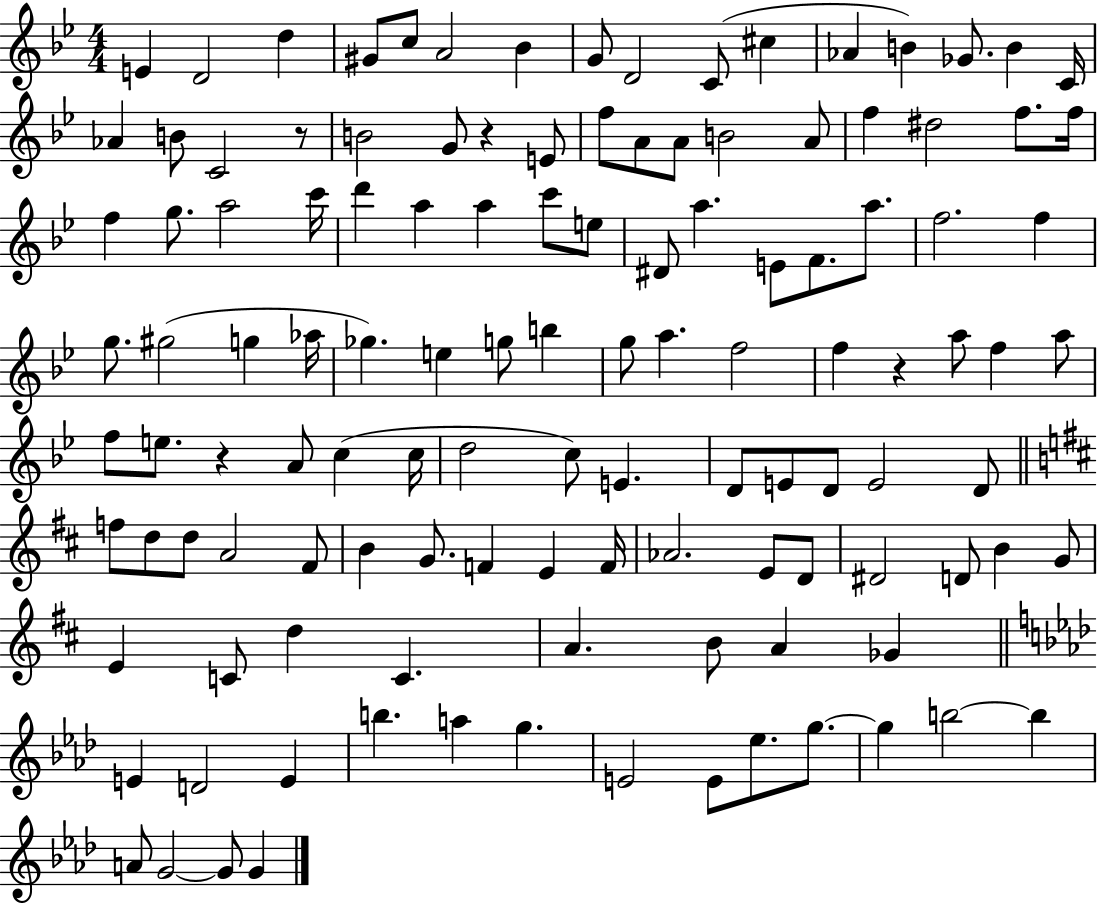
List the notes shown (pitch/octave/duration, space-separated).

E4/q D4/h D5/q G#4/e C5/e A4/h Bb4/q G4/e D4/h C4/e C#5/q Ab4/q B4/q Gb4/e. B4/q C4/s Ab4/q B4/e C4/h R/e B4/h G4/e R/q E4/e F5/e A4/e A4/e B4/h A4/e F5/q D#5/h F5/e. F5/s F5/q G5/e. A5/h C6/s D6/q A5/q A5/q C6/e E5/e D#4/e A5/q. E4/e F4/e. A5/e. F5/h. F5/q G5/e. G#5/h G5/q Ab5/s Gb5/q. E5/q G5/e B5/q G5/e A5/q. F5/h F5/q R/q A5/e F5/q A5/e F5/e E5/e. R/q A4/e C5/q C5/s D5/h C5/e E4/q. D4/e E4/e D4/e E4/h D4/e F5/e D5/e D5/e A4/h F#4/e B4/q G4/e. F4/q E4/q F4/s Ab4/h. E4/e D4/e D#4/h D4/e B4/q G4/e E4/q C4/e D5/q C4/q. A4/q. B4/e A4/q Gb4/q E4/q D4/h E4/q B5/q. A5/q G5/q. E4/h E4/e Eb5/e. G5/e. G5/q B5/h B5/q A4/e G4/h G4/e G4/q